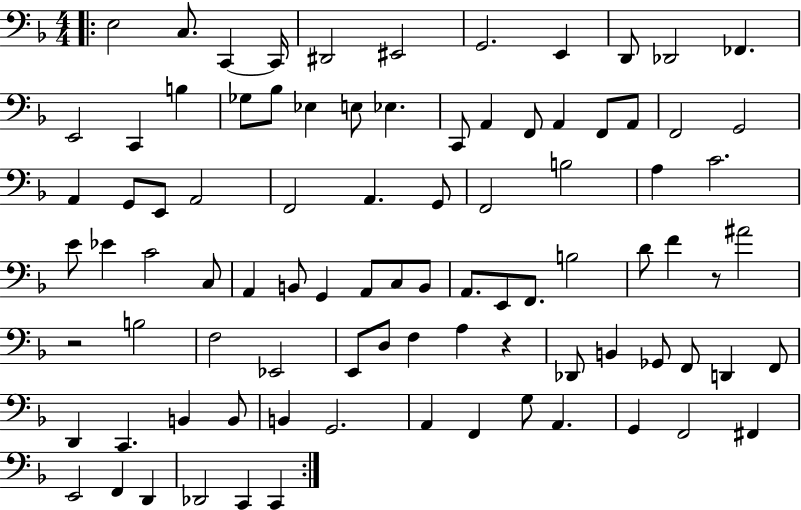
X:1
T:
M:4/4
L:1/8
K:F clef=bass
|: E,4 C,3/2 C,,2- C,,/2 | ^D,,4 ^E,,4 | G,,6 E,,2 | D,, _D,,4 _F,,3 |
E,,4 C,,2 =B,2 | _G, B, _E,2 =E, _E,3 | C,, A,,2 F,, A,,2 F,, A,, | F,,4 G,,4 |
A,,2 G,, E,, A,,4 | F,,4 A,,3 G,, | F,,4 =B,4 | A,2 C6 |
E _E2 C4 C, | A,,2 =B,, G,,2 A,, C, =B,, | A,,3/2 E,, F,,3/2 =B,4 | D F2 z ^A4 |
z4 =B,4 | F,4 _E,,4 | E,, D, F,2 A,2 z2 | _D,, =B,,2 _G,, F,, =D,,2 F,, |
D,,2 C,,3 =B,,2 =B,, | =B,,2 G,,6 | A,,2 F,,2 G, A,,3 | G,,2 F,,4 ^F,,2 |
E,,4 F,,2 D,,2 | _D,,4 C,,2 C,,2 :|